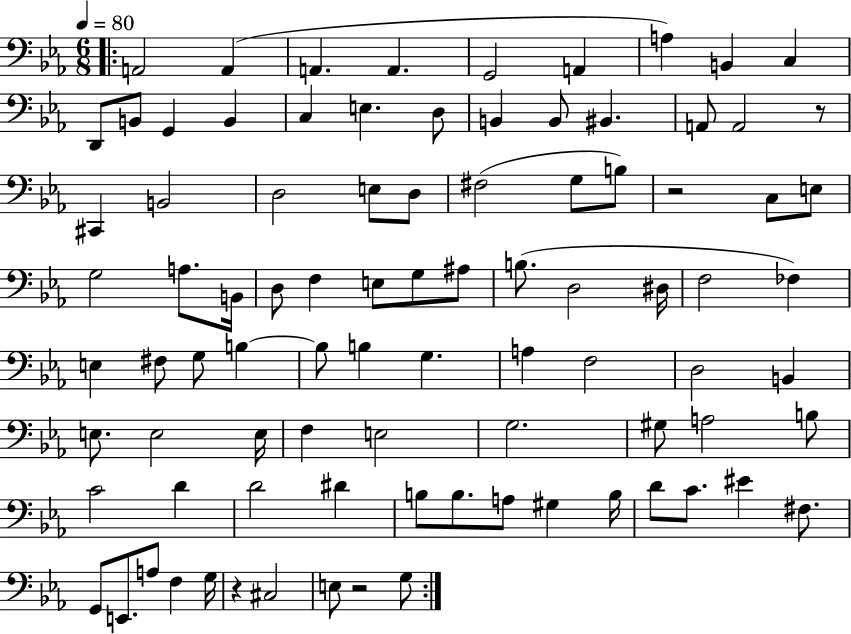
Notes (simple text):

A2/h A2/q A2/q. A2/q. G2/h A2/q A3/q B2/q C3/q D2/e B2/e G2/q B2/q C3/q E3/q. D3/e B2/q B2/e B#2/q. A2/e A2/h R/e C#2/q B2/h D3/h E3/e D3/e F#3/h G3/e B3/e R/h C3/e E3/e G3/h A3/e. B2/s D3/e F3/q E3/e G3/e A#3/e B3/e. D3/h D#3/s F3/h Fb3/q E3/q F#3/e G3/e B3/q B3/e B3/q G3/q. A3/q F3/h D3/h B2/q E3/e. E3/h E3/s F3/q E3/h G3/h. G#3/e A3/h B3/e C4/h D4/q D4/h D#4/q B3/e B3/e. A3/e G#3/q B3/s D4/e C4/e. E#4/q F#3/e. G2/e E2/e. A3/e F3/q G3/s R/q C#3/h E3/e R/h G3/e